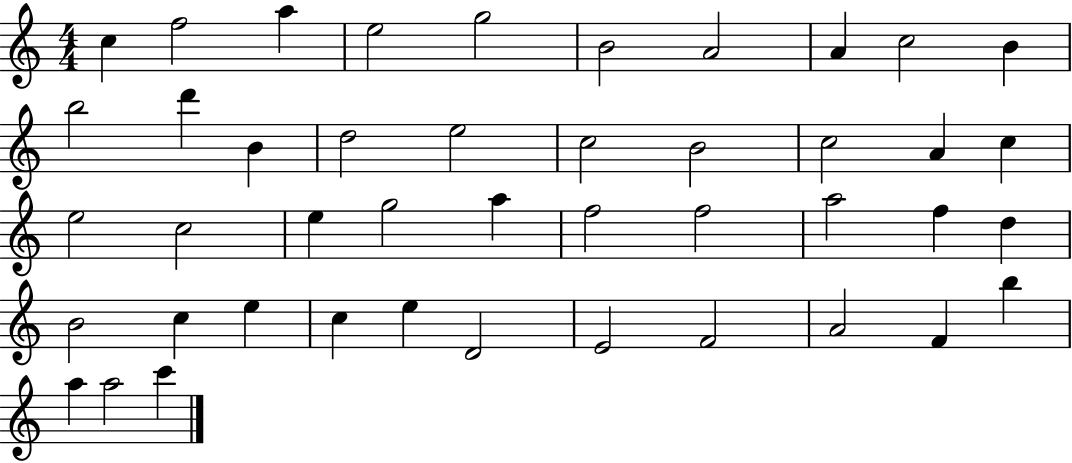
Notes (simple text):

C5/q F5/h A5/q E5/h G5/h B4/h A4/h A4/q C5/h B4/q B5/h D6/q B4/q D5/h E5/h C5/h B4/h C5/h A4/q C5/q E5/h C5/h E5/q G5/h A5/q F5/h F5/h A5/h F5/q D5/q B4/h C5/q E5/q C5/q E5/q D4/h E4/h F4/h A4/h F4/q B5/q A5/q A5/h C6/q